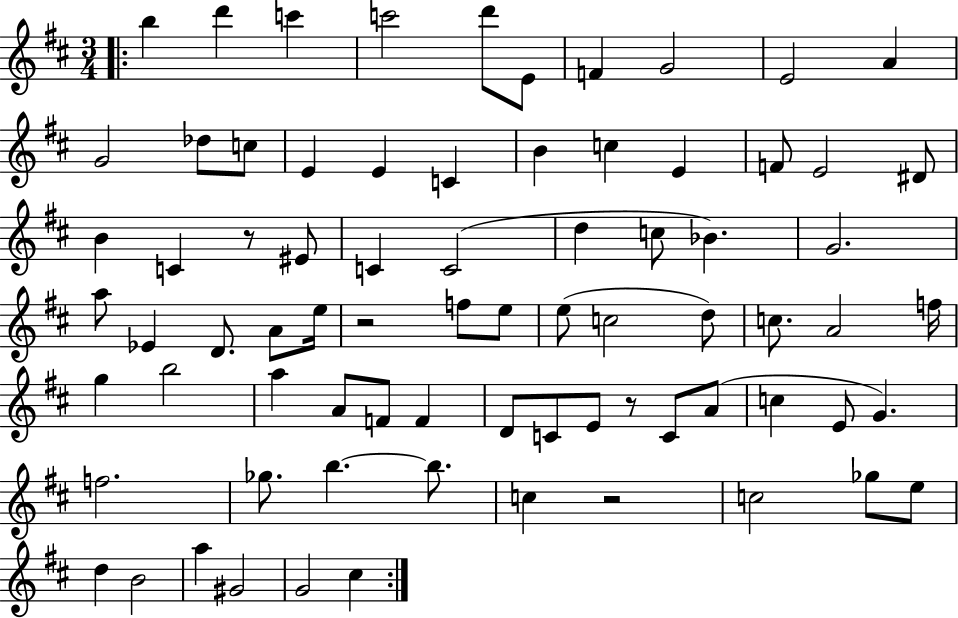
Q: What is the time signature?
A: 3/4